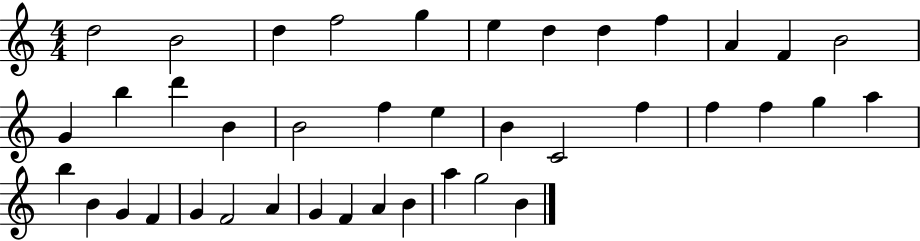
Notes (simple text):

D5/h B4/h D5/q F5/h G5/q E5/q D5/q D5/q F5/q A4/q F4/q B4/h G4/q B5/q D6/q B4/q B4/h F5/q E5/q B4/q C4/h F5/q F5/q F5/q G5/q A5/q B5/q B4/q G4/q F4/q G4/q F4/h A4/q G4/q F4/q A4/q B4/q A5/q G5/h B4/q